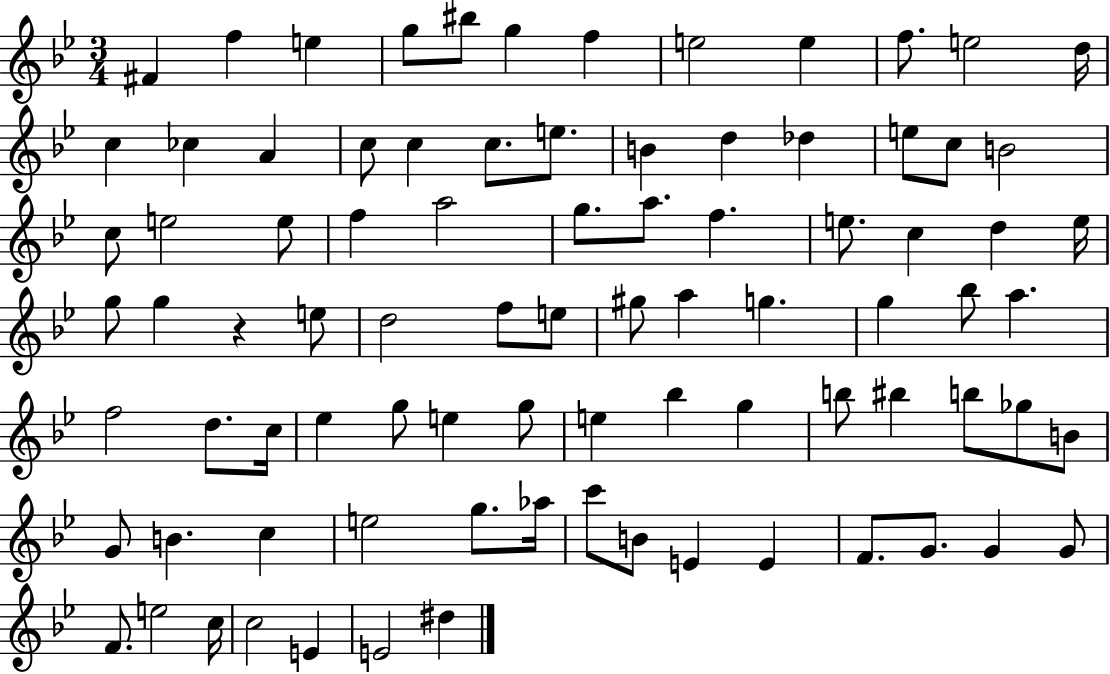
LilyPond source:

{
  \clef treble
  \numericTimeSignature
  \time 3/4
  \key bes \major
  fis'4 f''4 e''4 | g''8 bis''8 g''4 f''4 | e''2 e''4 | f''8. e''2 d''16 | \break c''4 ces''4 a'4 | c''8 c''4 c''8. e''8. | b'4 d''4 des''4 | e''8 c''8 b'2 | \break c''8 e''2 e''8 | f''4 a''2 | g''8. a''8. f''4. | e''8. c''4 d''4 e''16 | \break g''8 g''4 r4 e''8 | d''2 f''8 e''8 | gis''8 a''4 g''4. | g''4 bes''8 a''4. | \break f''2 d''8. c''16 | ees''4 g''8 e''4 g''8 | e''4 bes''4 g''4 | b''8 bis''4 b''8 ges''8 b'8 | \break g'8 b'4. c''4 | e''2 g''8. aes''16 | c'''8 b'8 e'4 e'4 | f'8. g'8. g'4 g'8 | \break f'8. e''2 c''16 | c''2 e'4 | e'2 dis''4 | \bar "|."
}